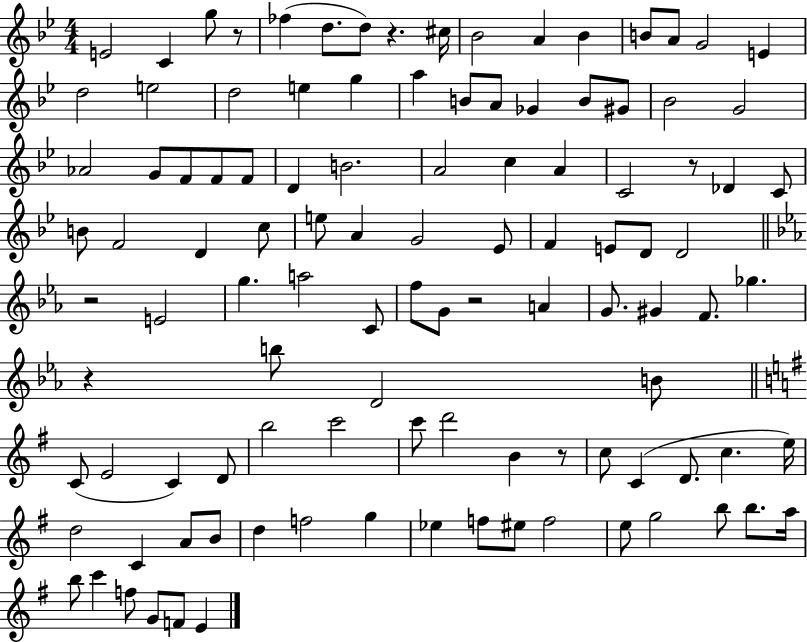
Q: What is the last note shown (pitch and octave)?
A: E4